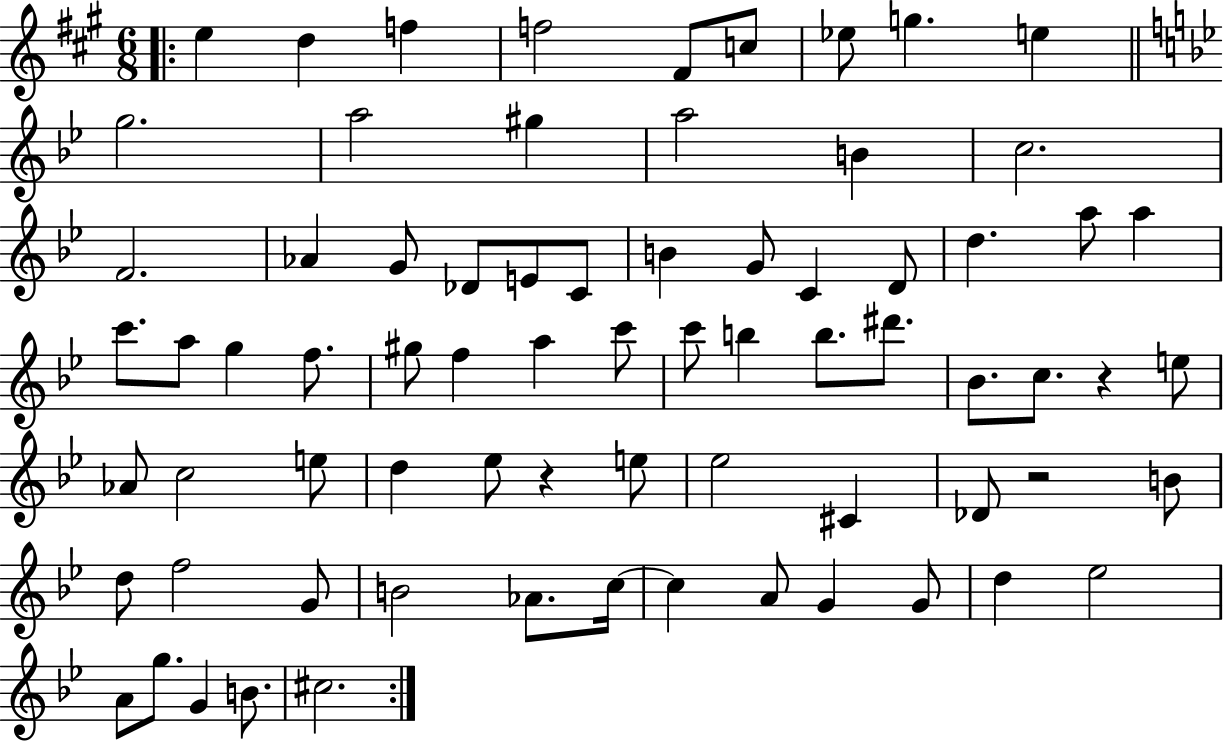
{
  \clef treble
  \numericTimeSignature
  \time 6/8
  \key a \major
  \repeat volta 2 { \bar ".|:" e''4 d''4 f''4 | f''2 fis'8 c''8 | ees''8 g''4. e''4 | \bar "||" \break \key bes \major g''2. | a''2 gis''4 | a''2 b'4 | c''2. | \break f'2. | aes'4 g'8 des'8 e'8 c'8 | b'4 g'8 c'4 d'8 | d''4. a''8 a''4 | \break c'''8. a''8 g''4 f''8. | gis''8 f''4 a''4 c'''8 | c'''8 b''4 b''8. dis'''8. | bes'8. c''8. r4 e''8 | \break aes'8 c''2 e''8 | d''4 ees''8 r4 e''8 | ees''2 cis'4 | des'8 r2 b'8 | \break d''8 f''2 g'8 | b'2 aes'8. c''16~ | c''4 a'8 g'4 g'8 | d''4 ees''2 | \break a'8 g''8. g'4 b'8. | cis''2. | }
}